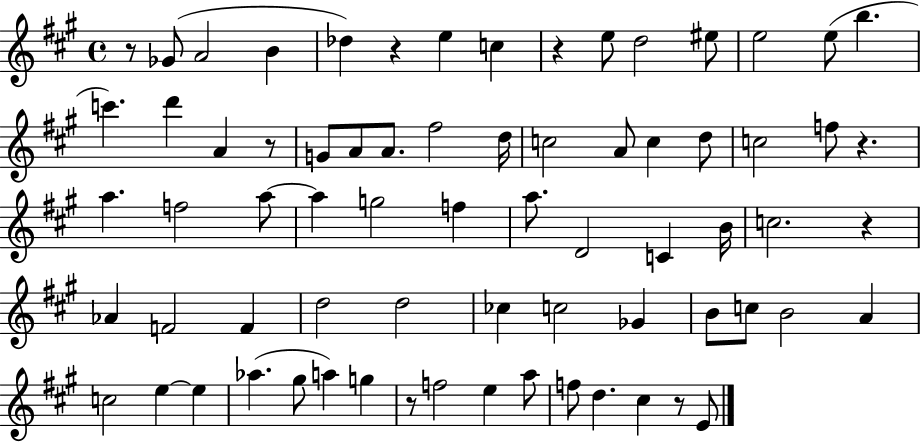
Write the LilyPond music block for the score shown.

{
  \clef treble
  \time 4/4
  \defaultTimeSignature
  \key a \major
  r8 ges'8( a'2 b'4 | des''4) r4 e''4 c''4 | r4 e''8 d''2 eis''8 | e''2 e''8( b''4. | \break c'''4.) d'''4 a'4 r8 | g'8 a'8 a'8. fis''2 d''16 | c''2 a'8 c''4 d''8 | c''2 f''8 r4. | \break a''4. f''2 a''8~ | a''4 g''2 f''4 | a''8. d'2 c'4 b'16 | c''2. r4 | \break aes'4 f'2 f'4 | d''2 d''2 | ces''4 c''2 ges'4 | b'8 c''8 b'2 a'4 | \break c''2 e''4~ e''4 | aes''4.( gis''8 a''4) g''4 | r8 f''2 e''4 a''8 | f''8 d''4. cis''4 r8 e'8 | \break \bar "|."
}